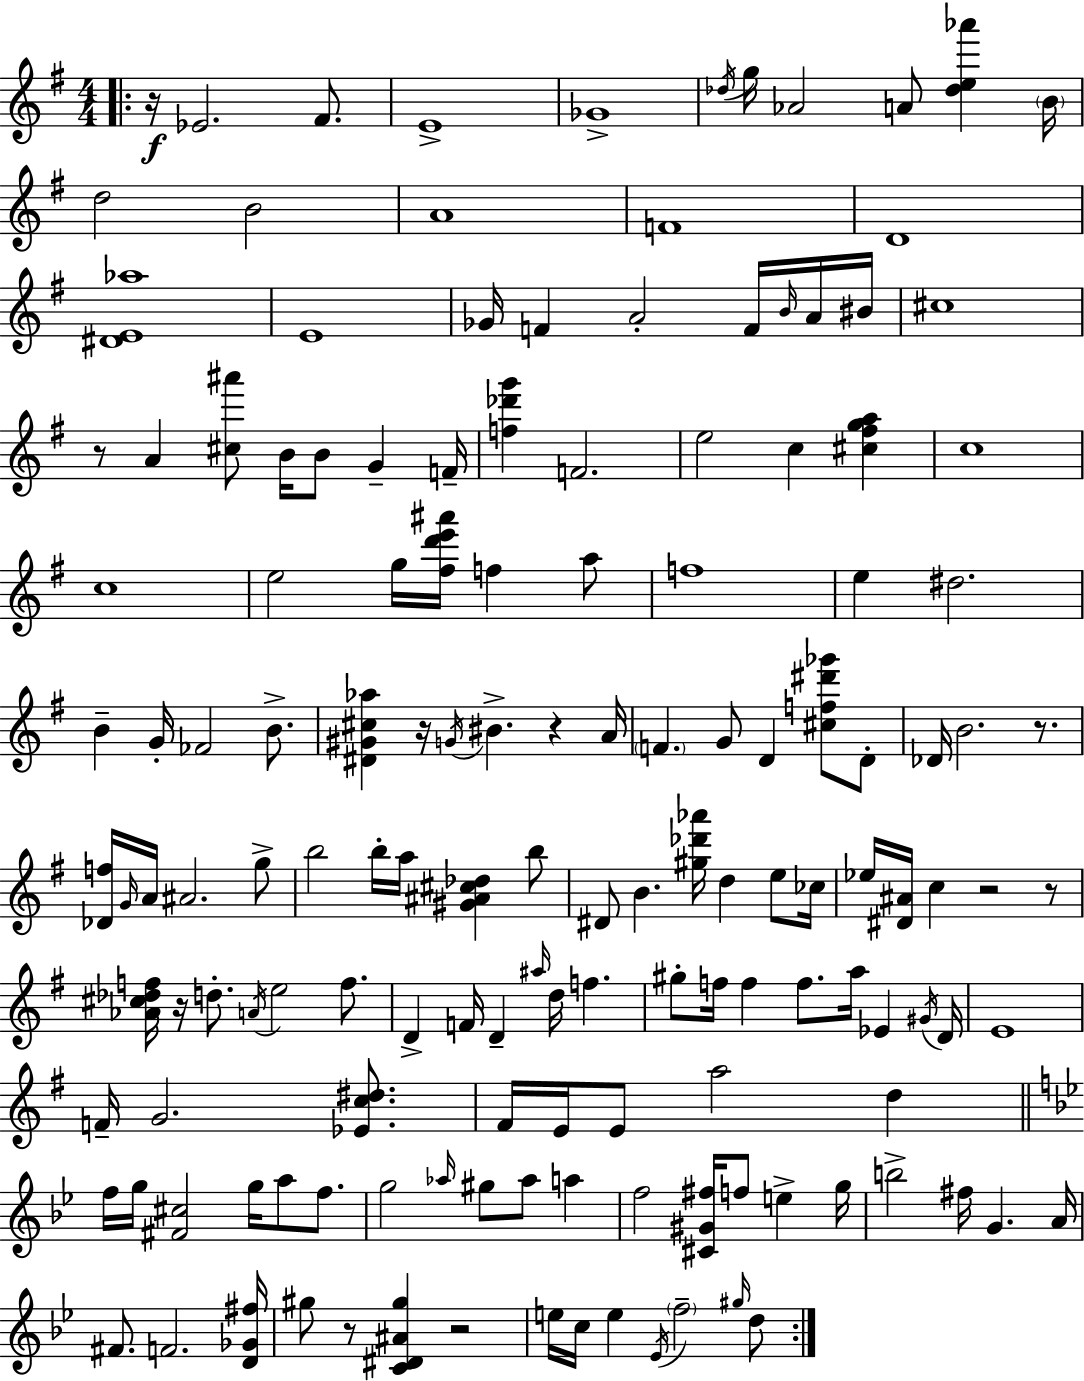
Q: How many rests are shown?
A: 10